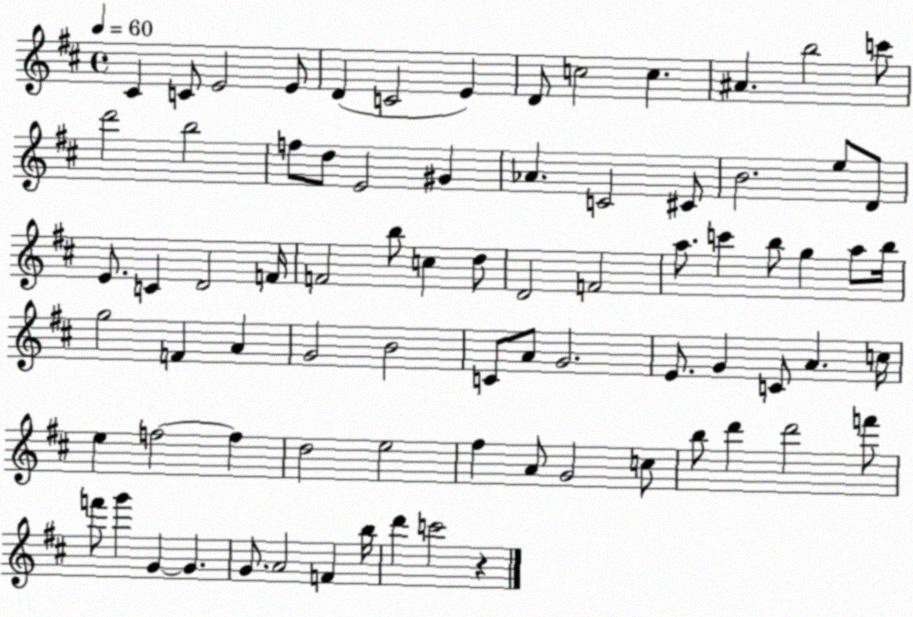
X:1
T:
M:C
L:1/8
Q:1/4=60
K:D
C2 =C E4 E | (D2 =C4 E2) | D =c4 =c3 | ^A3 b4 =c' |
d'4 b4 | =f d E4 ^G2 | _A3 =C4 ^C | B6 e D |
E3/2 =C2 D4 =F/2 | =F4 b =c2 d | D4 =F4 | a3/2 =c'2 b g2 a b/2 |
g4 =F2 A2 | G4 B4 | =C A G6 | E3/2 G2 =C A3 =c/2 |
e2 =f4- =f2 | d4 e4 | f2 A G4 =c | b d'2 d'4 =f' |
=f' g'2 G2- G3 | G3/2 A4 =F2 b/2 | d'2 =c'4 z2 |]